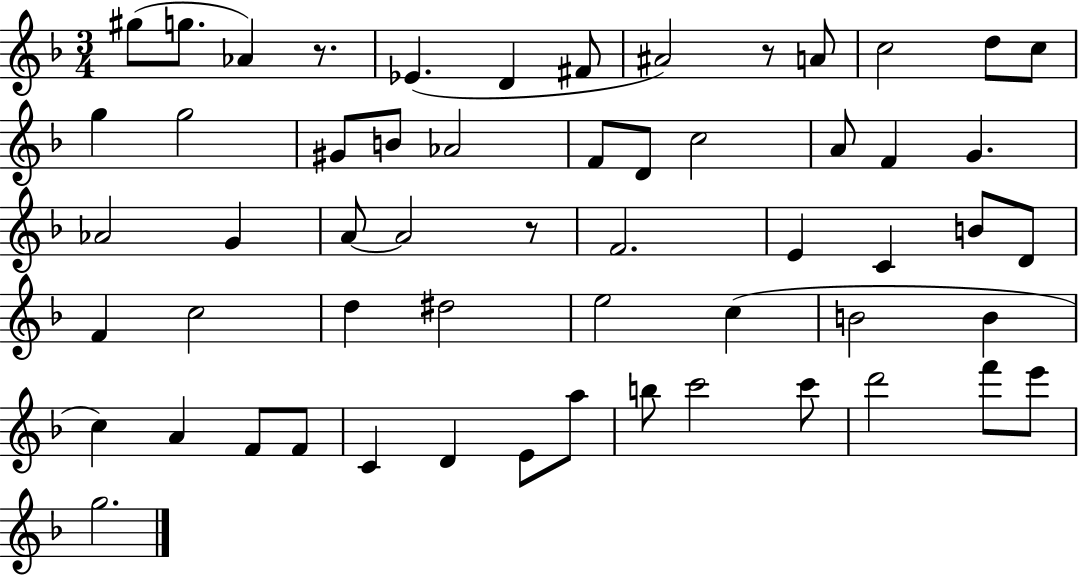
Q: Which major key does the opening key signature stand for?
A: F major